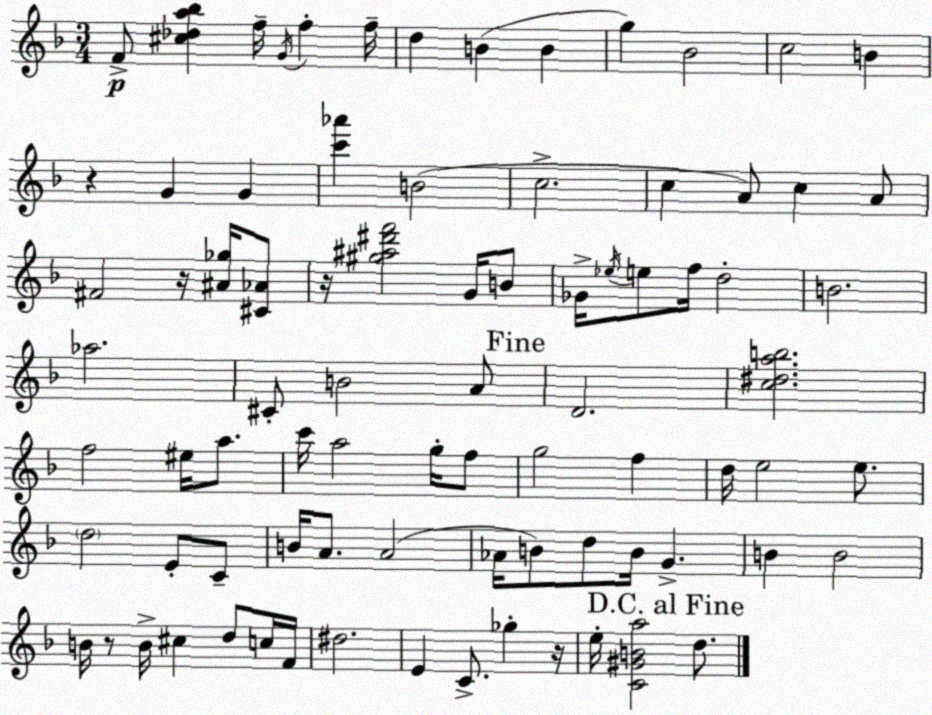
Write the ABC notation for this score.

X:1
T:
M:3/4
L:1/8
K:F
!p!!accent!F [^c_dab]2 !tenuto!f/2 {/G/2} .f2 !tenuto!f/2 | d2 (=B2 =B2 | g2) B4 | c4 =B2 |
z2 G2 G2 | [c'_a']2 (=B4 | !accent!c6 | c2 A) c2 A |
^F4 z/2 [^A_g]/2 [^C_A] | z/2 [^g^a^d'f']4 =G/2 =B | !accent!_G/2 {/_e/2} =e f/2 .d4 | =B6 |
_a6 | .^C =B4 A "^Fine"| D6 | [c^da=b]6 |
f4 ^e/2 a3/2 | c'/2 a4 .g/2 f | g4 f2 | d/2 e4 e3/2 |
d4 .E !tenuto!C | =B/2 A3/2 (A4 | _A/2 =B) d =B/2 !accent!G3 | =B2 =B4 |
=B/2 z !accent!=B/2 ^c2 d =c/2 F/2 | ^d6 | E2 !accent!C3/2 ._g2 z/2 | .e/2 [C^G=Ba]4 d3/2 "^D.C. al Fine"|]